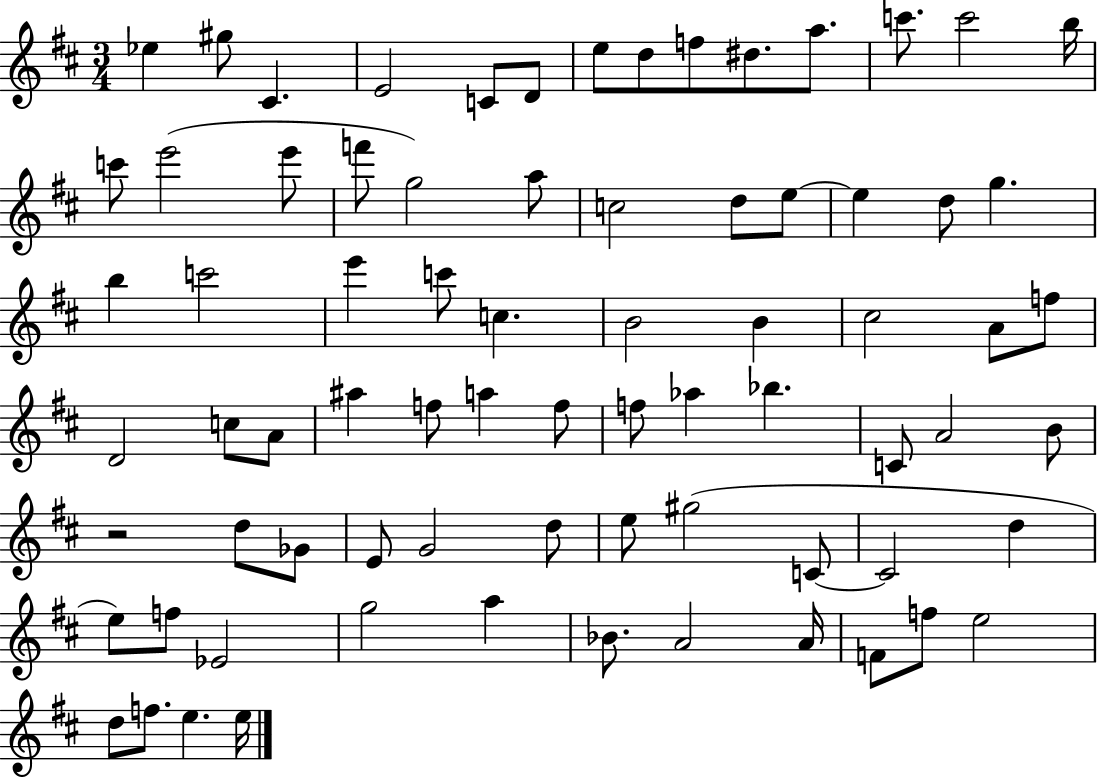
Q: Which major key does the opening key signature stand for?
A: D major